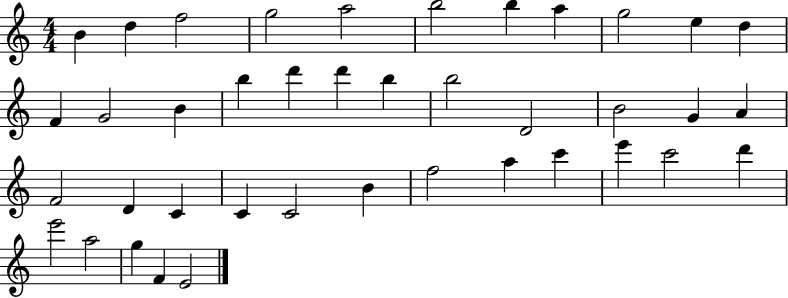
B4/q D5/q F5/h G5/h A5/h B5/h B5/q A5/q G5/h E5/q D5/q F4/q G4/h B4/q B5/q D6/q D6/q B5/q B5/h D4/h B4/h G4/q A4/q F4/h D4/q C4/q C4/q C4/h B4/q F5/h A5/q C6/q E6/q C6/h D6/q E6/h A5/h G5/q F4/q E4/h